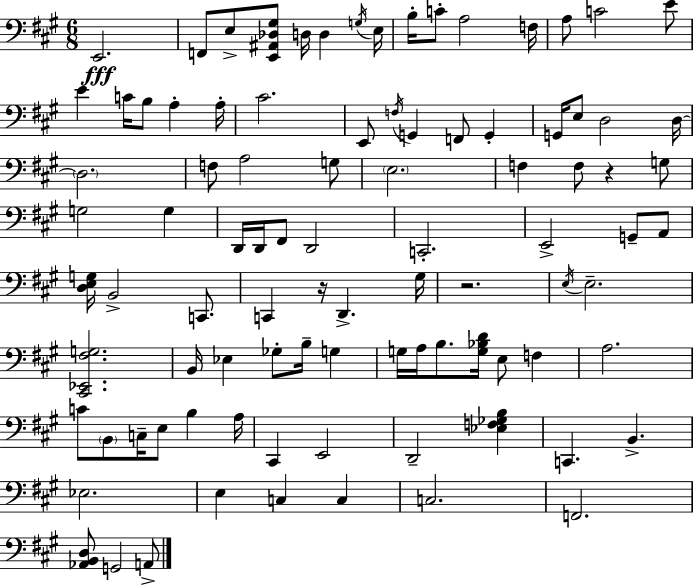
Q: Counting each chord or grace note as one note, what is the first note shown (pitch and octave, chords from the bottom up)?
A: E2